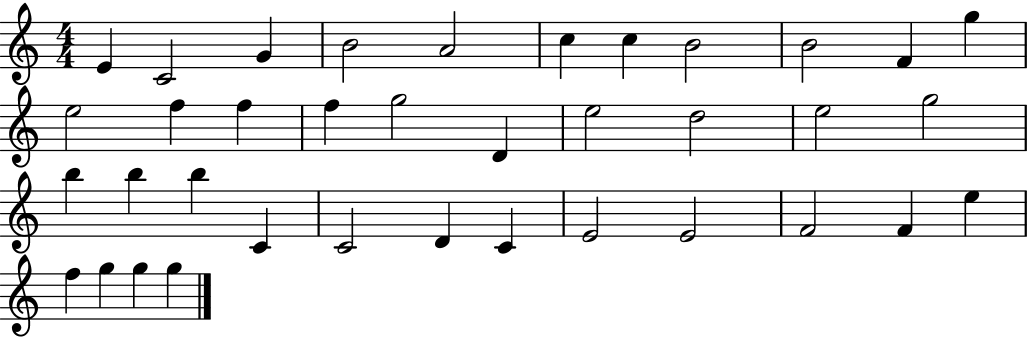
E4/q C4/h G4/q B4/h A4/h C5/q C5/q B4/h B4/h F4/q G5/q E5/h F5/q F5/q F5/q G5/h D4/q E5/h D5/h E5/h G5/h B5/q B5/q B5/q C4/q C4/h D4/q C4/q E4/h E4/h F4/h F4/q E5/q F5/q G5/q G5/q G5/q